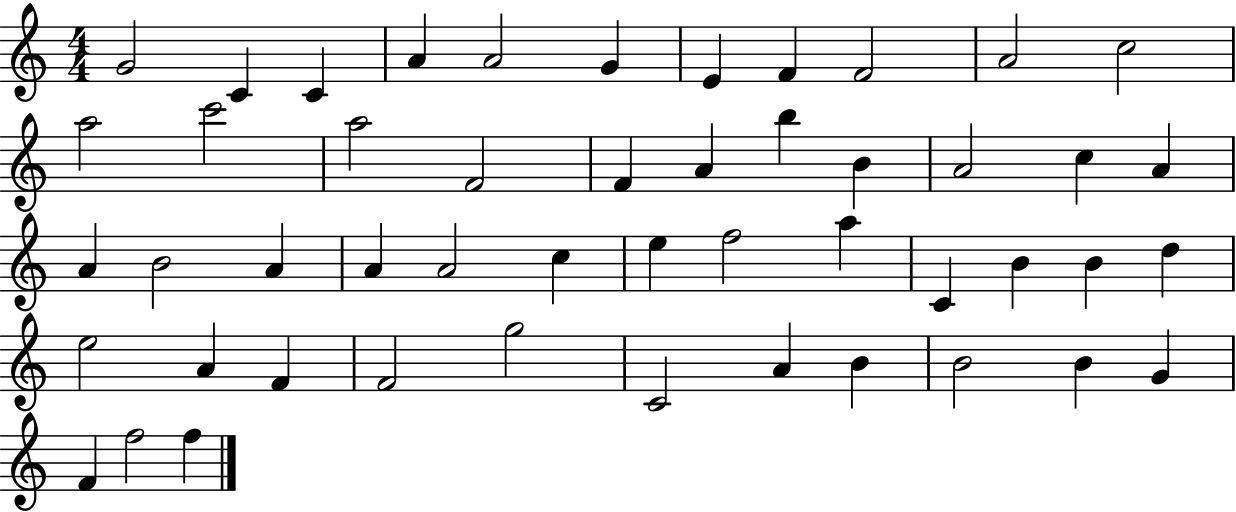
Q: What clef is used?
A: treble